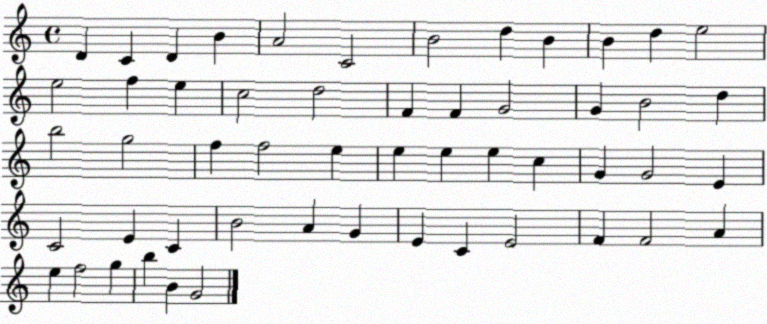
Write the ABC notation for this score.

X:1
T:
M:C
L:1/8
K:C
D2 C2 D2 B2 | A4 C4 | B4 d2 B2 | B2 d2 e4 |
e4 f2 e2 | c4 d4 | F2 F2 G4 | G2 B4 d2 |
b4 g4 | f2 f4 e2 | e2 e2 e2 c2 | G2 G4 E2 |
C4 E2 C2 | B4 A2 G2 | E2 C2 E4 | F2 F4 A2 |
e2 f4 g2 | b2 B2 G4 |]